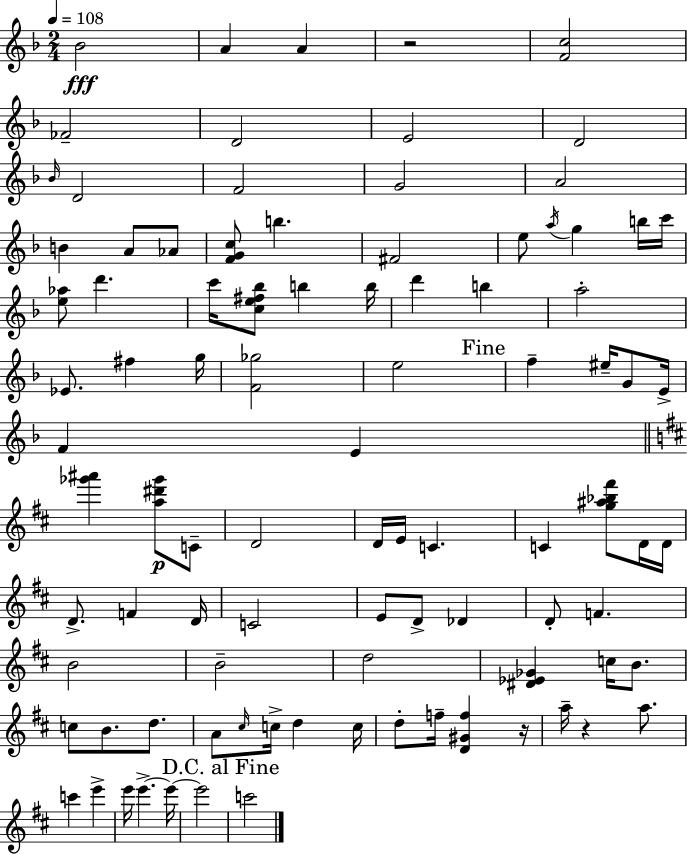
X:1
T:
M:2/4
L:1/8
Q:1/4=108
K:Dm
!fff!B4 | A2 A2 | z4 | [Fc]4 |
!tenuto!_F4 | D4 | E4 | D4 |
{B/2} D4 | F4 | G4 | A4 |
=B2 A _A | [FGc] =b3 | ^F4 | e {/a/2} g2 =b/2 c'/2 |
[e_a] d'3 | c'/2 [ce^fb] =b2 =b/2 | d'2 =b2 | .a4 |
_E3/2 ^f2 g/2 | [F_g]4 | e4 "^Fine"| !tenuto!f2 !tenuto!^e/2 G !accent!=E/2 |
F2 E2 ||
K:D
[_g'^a']2 !p![=a^d'_g'] !tenuto!=C | D4 | D/2 E/2 =C3 | =C2 [g^a_bf'] D/2 D/2 |
!accent!D3/2 =F2 D/2 | =C4 | E !accent!D _D2 | .D =F3 |
B4 | !tenuto!B4 | d4 | [^D_E_G]2 =c/2 B3/2 |
=c B3/2 d3/2 | A {c/2} !accent!=c/2 d2 =c/2 | .d !tenuto!=f/2 [D^G=f]2 z/2 | !tenuto!a/2 z2 a3/2 |
=c'2 !accent!e'2 | e'/2 !accent!e'3- e'/2- | e'4 | =c'4 "^D.C. al Fine"|]